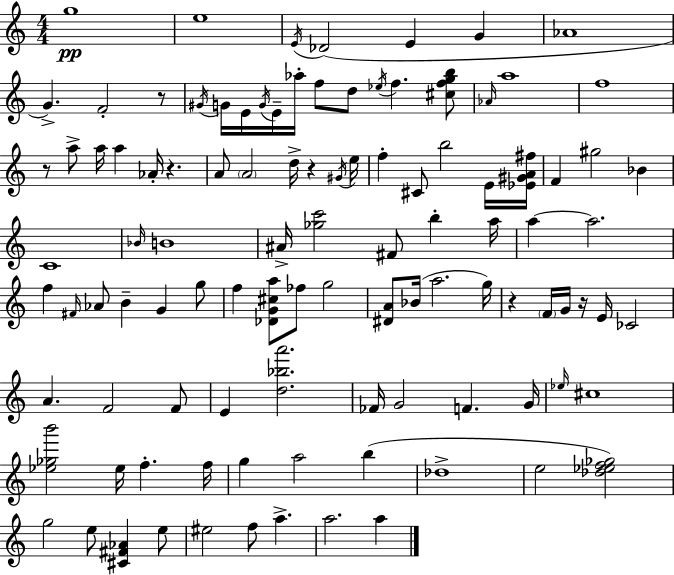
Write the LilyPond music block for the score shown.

{
  \clef treble
  \numericTimeSignature
  \time 4/4
  \key c \major
  g''1\pp | e''1 | \acciaccatura { e'16 }( des'2 e'4 g'4 | aes'1 | \break g'4.->) f'2-. r8 | \acciaccatura { gis'16 } g'16 e'16 \acciaccatura { g'16 } e'16-- aes''16-. f''8 d''8 \acciaccatura { ees''16 } f''4. <cis'' f'' g'' b''>8 | \grace { aes'16 } a''1 | f''1 | \break r8 a''8-> a''16 a''4 aes'16-. r4. | a'8 \parenthesize a'2 d''16-> r4 \acciaccatura { gis'16 } e''16 | f''4-. cis'8 b''2 e'16 <ees' gis' a' fis''>16 | f'4 gis''2 bes'4 | \break c'1 | \grace { bes'16 } b'1 | ais'16-> <ges'' c'''>2 fis'8 b''4-. a''16 | a''4~ a''2. | \break f''4 \grace { fis'16 } aes'8 b'4-- g'4 g''8 | f''4 <des' g' cis'' a''>8 fes''8 g''2 | <dis' a'>8 bes'16( a''2. g''16) | r4 \parenthesize f'16 g'16 r16 e'16 ces'2 | \break a'4. f'2 f'8 | e'4 <d'' bes'' a'''>2. | fes'16 g'2 f'4. g'16 | \grace { ees''16 } cis''1 | \break <ees'' ges'' b'''>2 ees''16 f''4.-. f''16 | g''4 a''2 b''4( | des''1-> | e''2 <des'' ees'' f'' ges''>2) | \break g''2 e''8 <cis' fis' aes'>4 e''8 | eis''2 f''8 a''4.-> | a''2. a''4 | \bar "|."
}